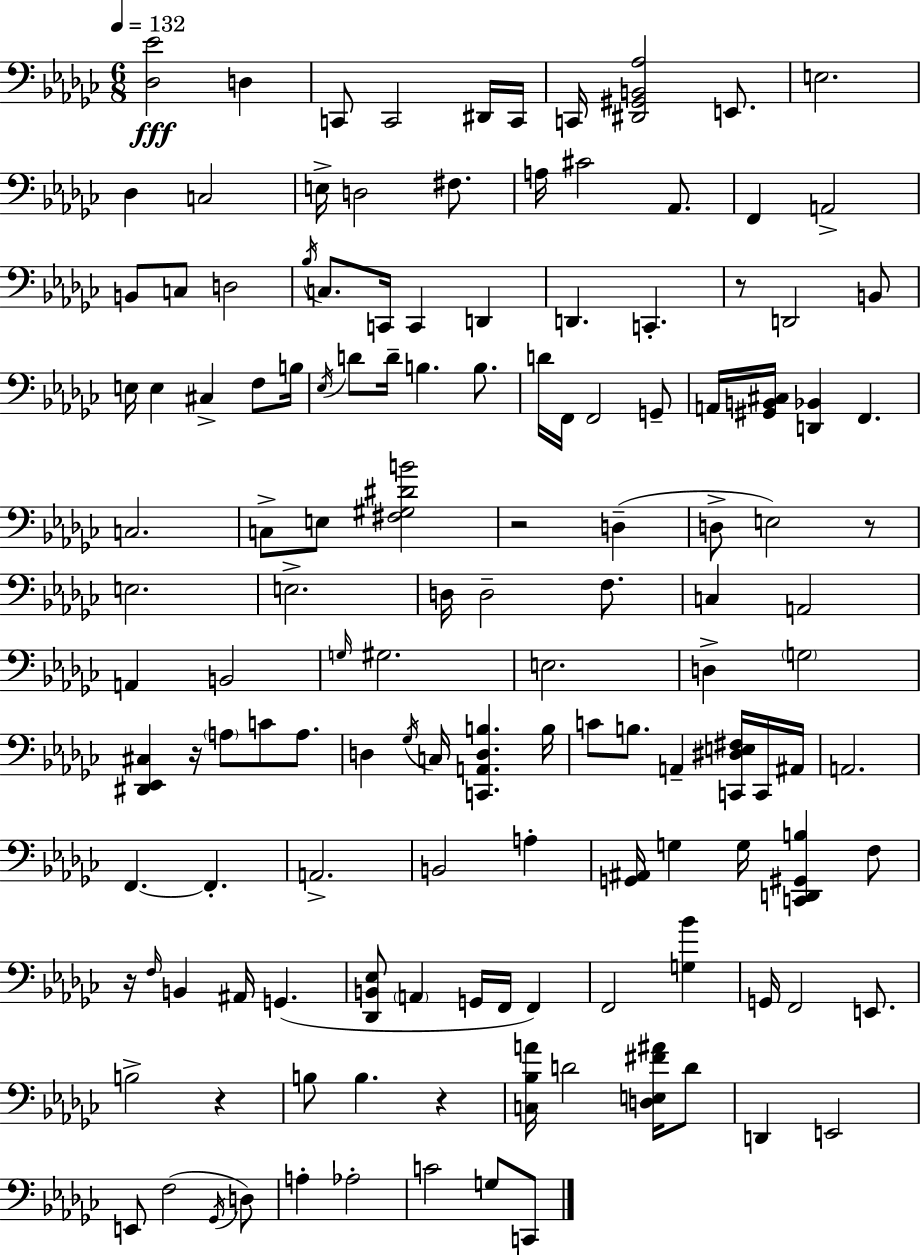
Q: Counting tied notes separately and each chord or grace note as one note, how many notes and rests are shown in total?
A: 136